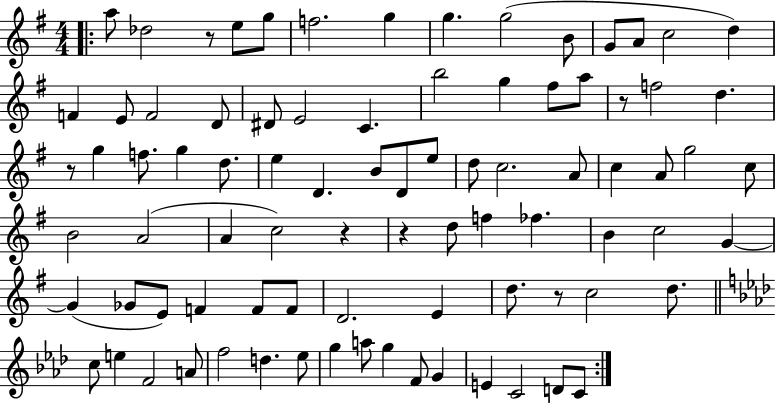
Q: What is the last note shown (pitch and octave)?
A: C4